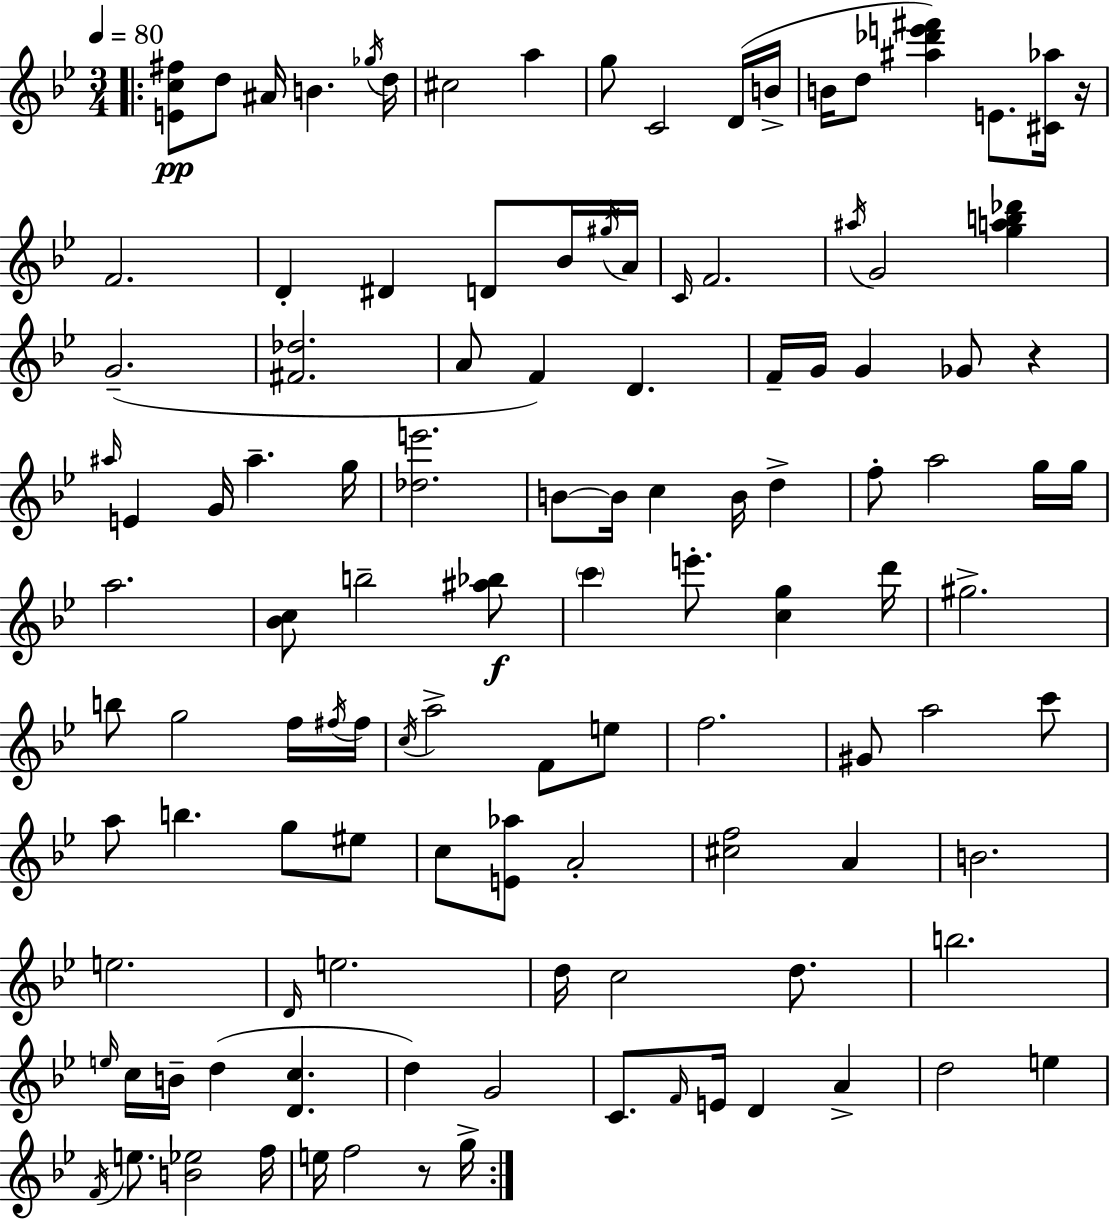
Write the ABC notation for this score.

X:1
T:
M:3/4
L:1/8
Q:1/4=80
K:Gm
|: !pp![=Ec^f] d ^A/2 =B3 {/_g/2} d/2 | ^c4 a2 | g C4 (D/2 !accent!=B/2 | =B/2 d [^a_d'=e'^f']2) =E3/2 [^C_a]/2 z/2 |
F6 | .D2 ^D2 =D B/2 {/^g/2} A/2 | {C/2} F6 | {/^a/2} G4 [g=a=b_d']2 |
(!tenuto!G6 | [^F_d]6 | A F2) D3 | !tenuto!F/2 G/2 G2 _G z2 |
{^a/2} =E2 G/2 !tenuto!^a3 g/2 | [_d=e']6 | =B- =B/2 c2 =B/2 !accent!d2 | .f a4 g/2 g/2 |
a6 | [Bc] !tenuto!=b4 !f![^a_b] | c'2 .=e'3/2 [cg]2 d'/2 | !accent!^g6 |
=b g4 f/2 {/^f/2} ^f/2 | {/c/2} !accent!a4 F =e | f6 | ^G a4 c' |
a =b3 g ^e | c [=E_a] .=A4 | [^cf]4 A2 | =B6 |
=e6 | {D/2} =e6 | d/2 c4 d3/2 | =b6 |
{=e/2} c/2 !tenuto!=B/2 (d2 [Dc]3 | d2) G4 | C3/2 {F/2} =E/2 D2 !accent!A2 | d4 =e2 |
{/F/2} =e3/2 [=B_e]4 f/2 | =e/2 f4 z !accent!g/2 :|